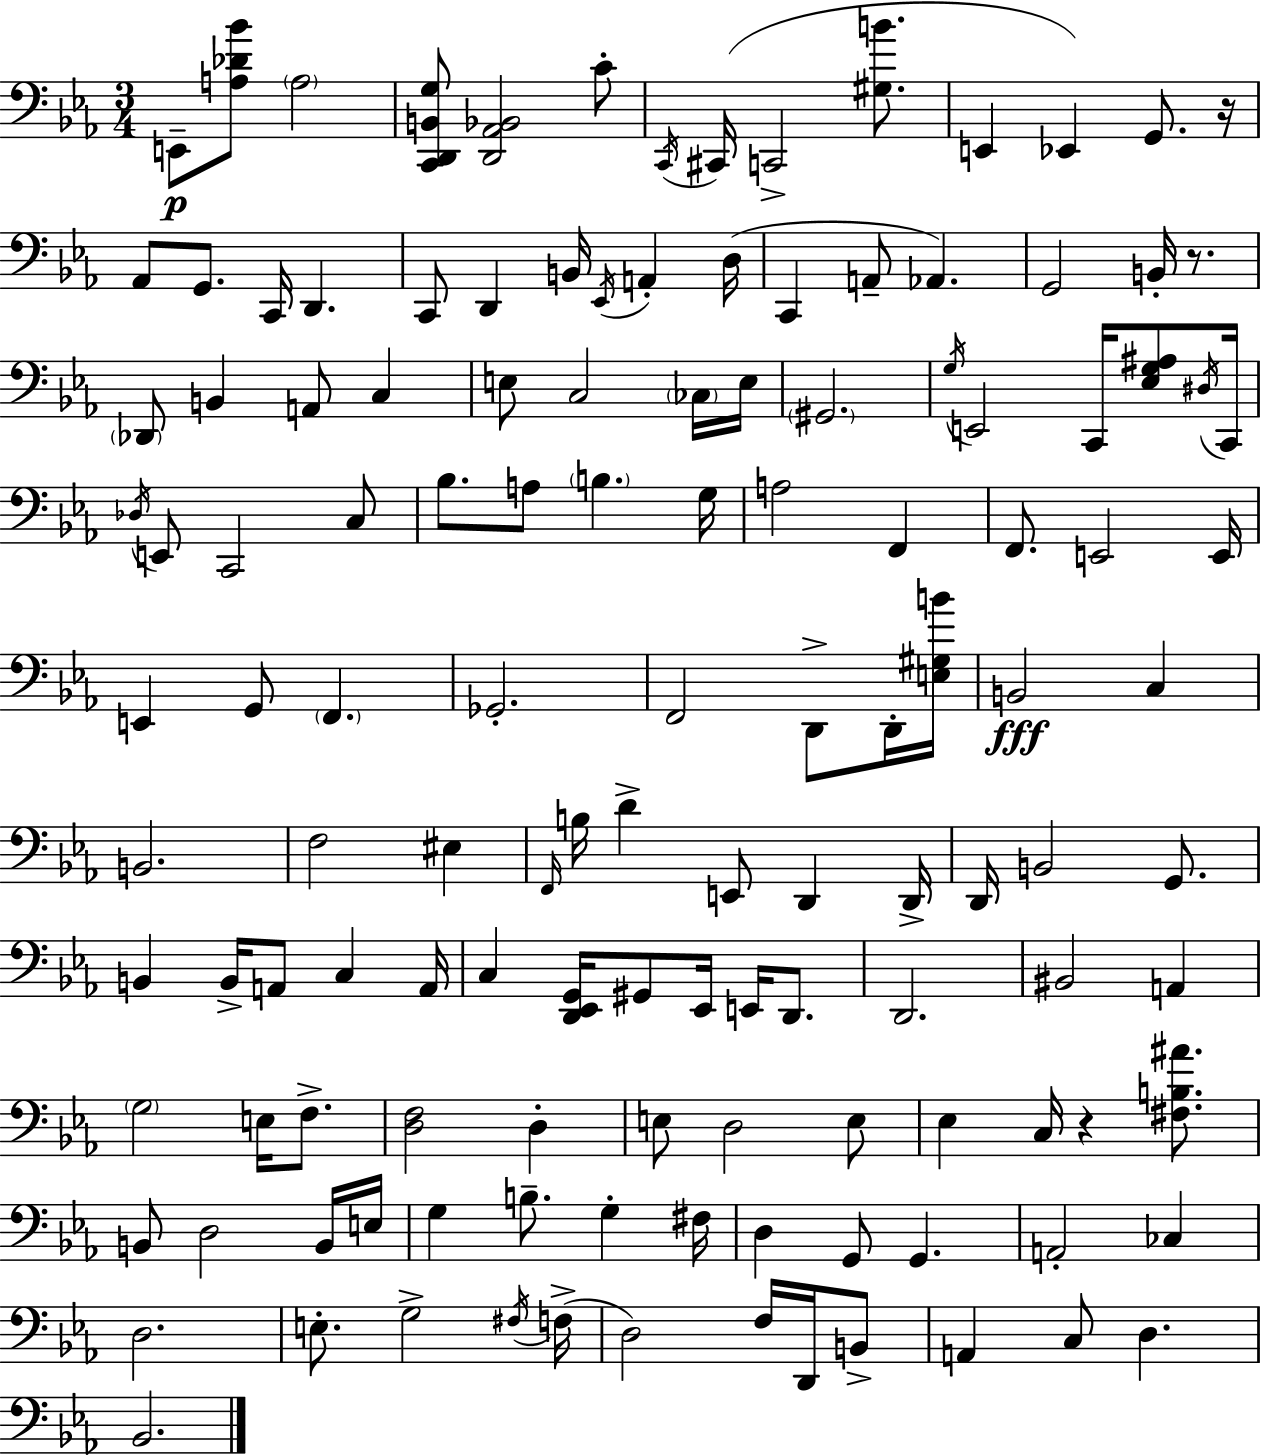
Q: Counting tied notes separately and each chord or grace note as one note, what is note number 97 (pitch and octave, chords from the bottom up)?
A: D3